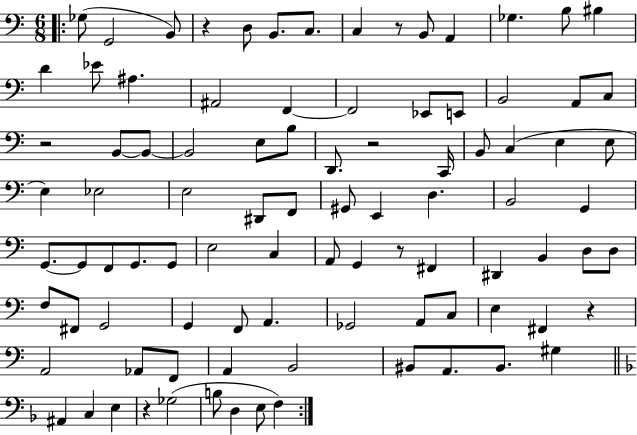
{
  \clef bass
  \numericTimeSignature
  \time 6/8
  \key c \major
  \repeat volta 2 { \bar ".|:" ges8( g,2 b,8) | r4 d8 b,8. c8. | c4 r8 b,8 a,4 | ges4. b8 bis4 | \break d'4 ees'8 ais4. | ais,2 f,4~ | f,2 ees,8 e,8 | b,2 a,8 c8 | \break r2 b,8~ b,8~ | b,2 e8 b8 | d,8. r2 c,16 | b,8 c4( e4 e8 | \break e4) ees2 | e2 dis,8 f,8 | gis,8 e,4 d4. | b,2 g,4 | \break g,8.~ g,8 f,8 g,8. g,8 | e2 c4 | a,8 g,4 r8 fis,4 | dis,4 b,4 d8 d8 | \break f8 fis,8 g,2 | g,4 f,8 a,4. | ges,2 a,8 c8 | e4 fis,4 r4 | \break a,2 aes,8 f,8 | a,4 b,2 | bis,8 a,8. bis,8. gis4 | \bar "||" \break \key f \major ais,4 c4 e4 | r4 ges2( | b8 d4 e8 f4) | }
}